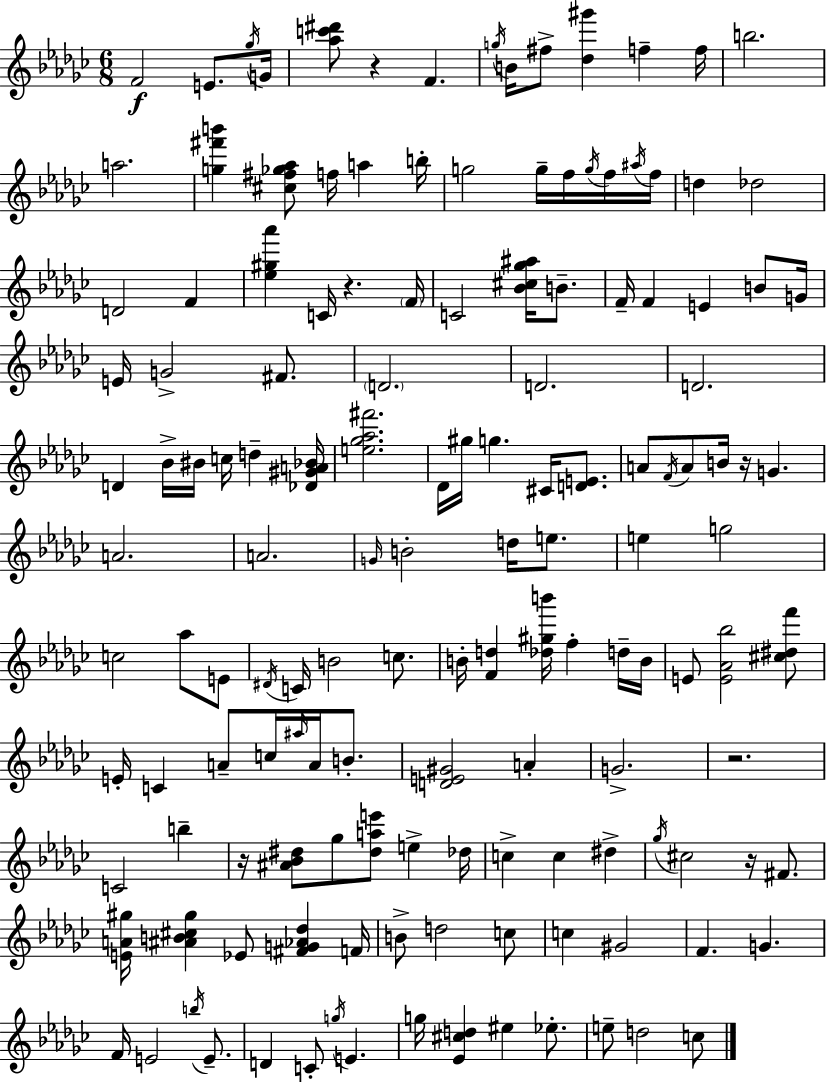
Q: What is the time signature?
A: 6/8